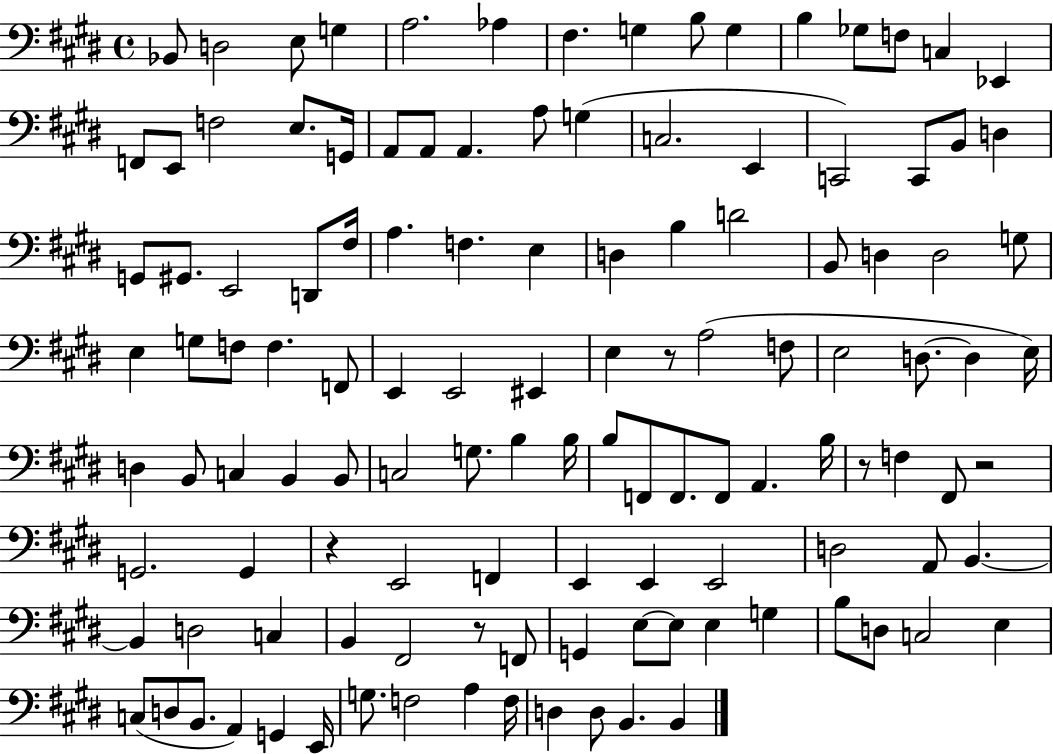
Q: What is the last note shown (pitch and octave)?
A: B2